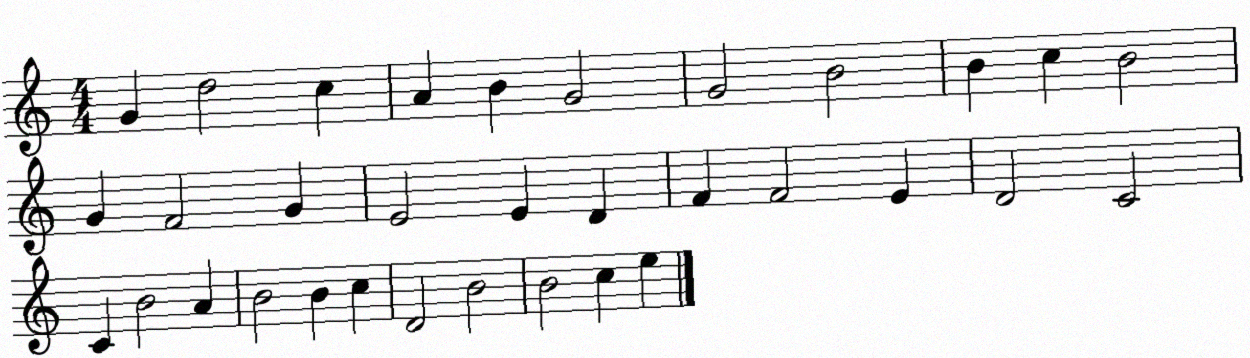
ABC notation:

X:1
T:
M:4/4
L:1/8
K:C
G2 d4 c2 | A2 B2 G4 | G4 B4 | B2 c2 B4 |
G2 F4 G2 | E4 E2 D2 | F2 F4 E2 | D4 C4 |
C2 B4 A2 | B4 B2 c2 | D4 B4 | B4 c2 e2 |]